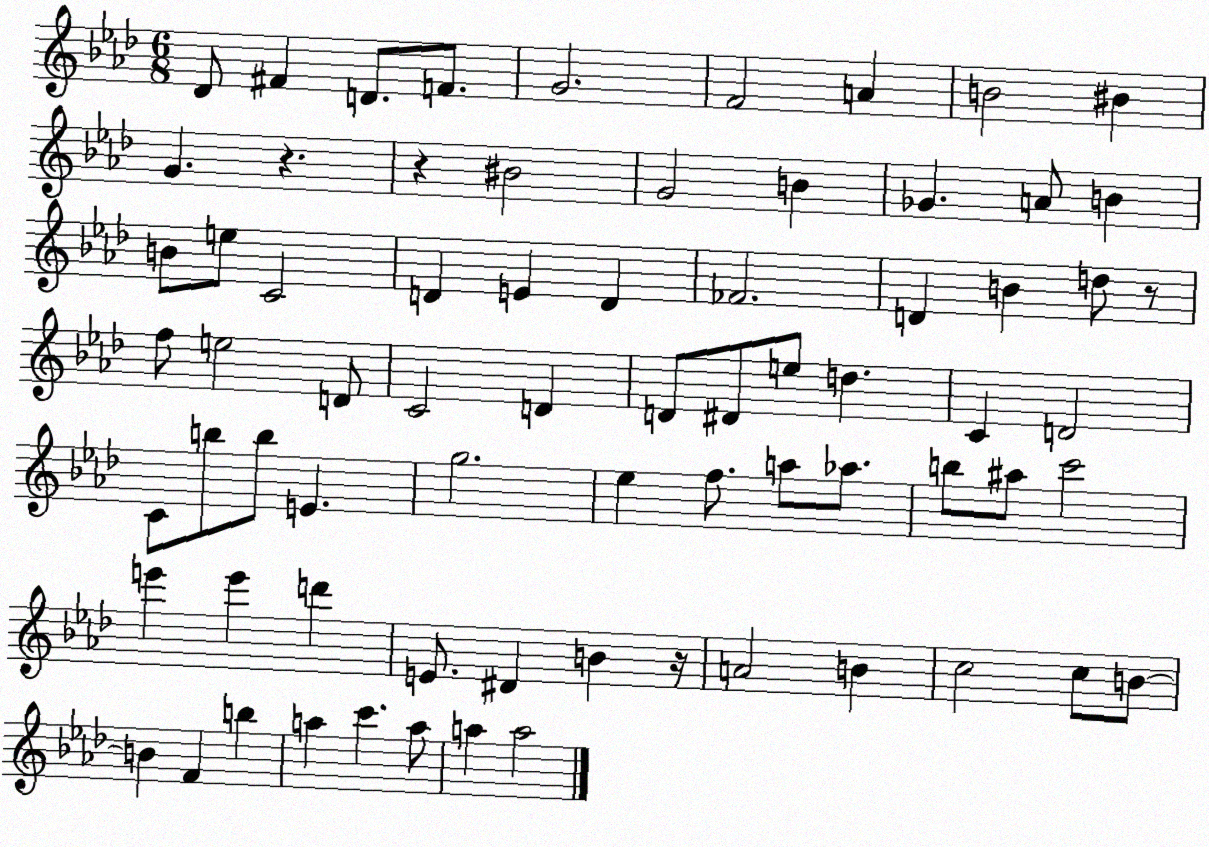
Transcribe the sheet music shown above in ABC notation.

X:1
T:
M:6/8
L:1/8
K:Ab
D ^F2 =D3/2 =F3/2 | G6 | F4 =A2 | =B4 ^B2 |
G3 z3 | z2 ^B4 | G4 =B2 | _G3 =A =B2 |
=B =e C4 | =D2 =E2 =D2 | _F6 | =D2 =B2 =d z |
f =e4 =D | C4 =D2 | =D ^D =e =d3 | C2 =D4 |
C =b =b =E3 | g6 | e2 f3/2 =a _a3/2 | =b ^a c'4 |
=e'2 =e'2 =d'2 | =E3/2 ^D2 =B2 z/2 | =A4 =B2 | c4 c =B- |
=B2 F2 =b2 | =a2 c'3 =a | =a2 =a4 |]